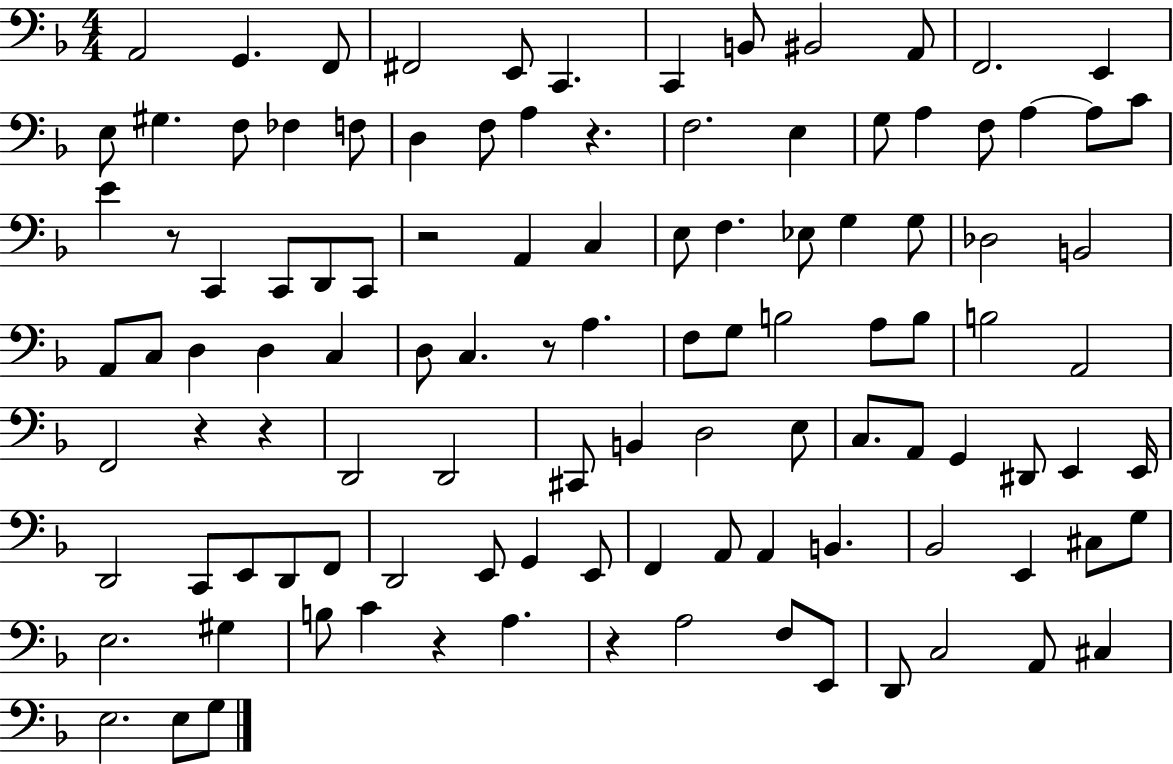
A2/h G2/q. F2/e F#2/h E2/e C2/q. C2/q B2/e B#2/h A2/e F2/h. E2/q E3/e G#3/q. F3/e Fb3/q F3/e D3/q F3/e A3/q R/q. F3/h. E3/q G3/e A3/q F3/e A3/q A3/e C4/e E4/q R/e C2/q C2/e D2/e C2/e R/h A2/q C3/q E3/e F3/q. Eb3/e G3/q G3/e Db3/h B2/h A2/e C3/e D3/q D3/q C3/q D3/e C3/q. R/e A3/q. F3/e G3/e B3/h A3/e B3/e B3/h A2/h F2/h R/q R/q D2/h D2/h C#2/e B2/q D3/h E3/e C3/e. A2/e G2/q D#2/e E2/q E2/s D2/h C2/e E2/e D2/e F2/e D2/h E2/e G2/q E2/e F2/q A2/e A2/q B2/q. Bb2/h E2/q C#3/e G3/e E3/h. G#3/q B3/e C4/q R/q A3/q. R/q A3/h F3/e E2/e D2/e C3/h A2/e C#3/q E3/h. E3/e G3/e